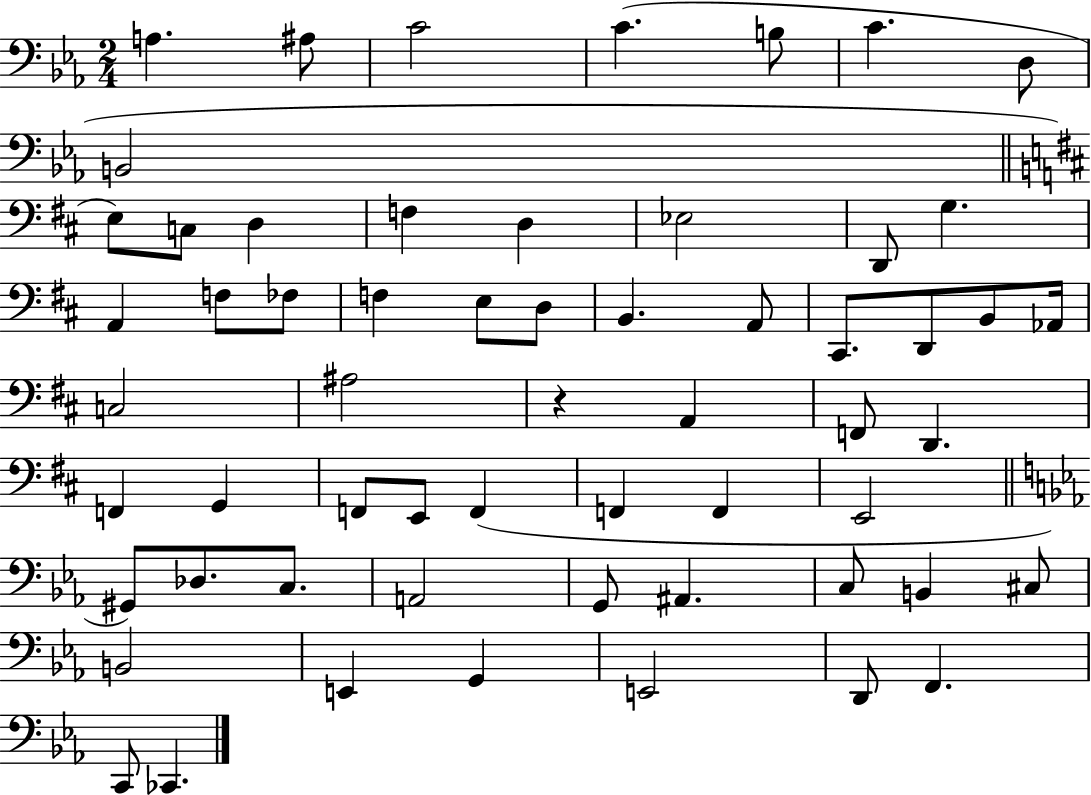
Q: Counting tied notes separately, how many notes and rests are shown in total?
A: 59